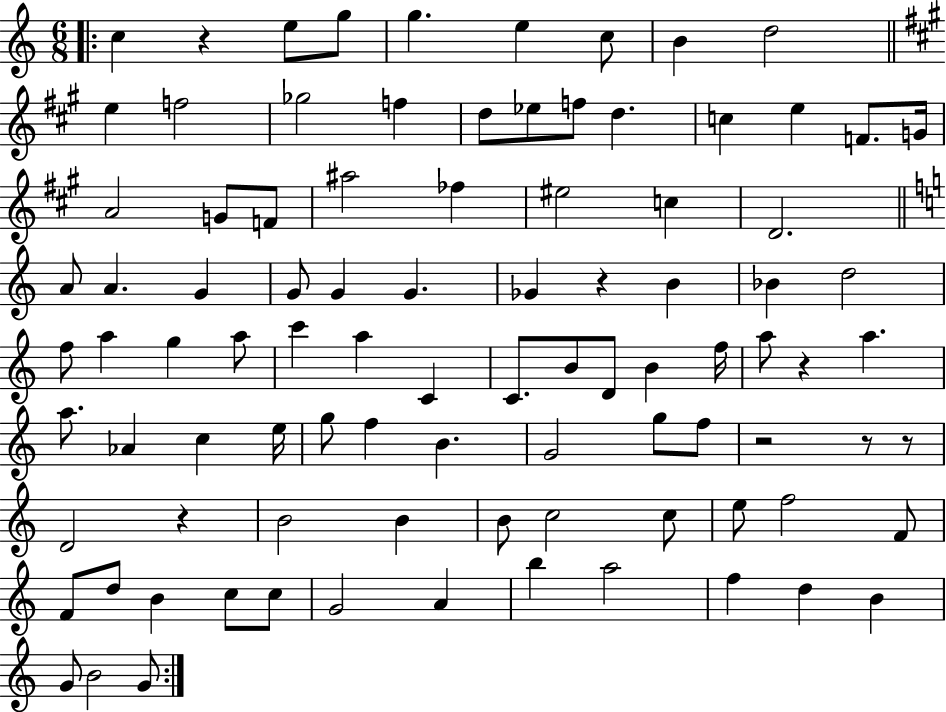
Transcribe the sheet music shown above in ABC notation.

X:1
T:
M:6/8
L:1/8
K:C
|: c2 z2 e g | g3 e2 c | B2 d4 ||
K:A
e2 =f4 | _g4 =f2 | d _e =f d3 | =c2 e2 =F3/2 =G/2 |
A4 =G =F | ^a4 _f2 | ^e4 =c2 | D6 ||
K:C
A A3 G2 | G G2 G3 | _G2 z2 B2 | _B2 d4 |
f a2 g2 a | c'2 a2 C2 | C3/2 B D B2 f/2 | a z2 a3 |
a3/2 _A2 c2 e/2 | g f2 B3 | G4 g f | z4 z z |
D4 z2 | B4 B2 | B c4 c | e f4 F |
F d B2 c c | G4 A2 | b2 a4 | f2 d2 B2 |
G B4 G :|